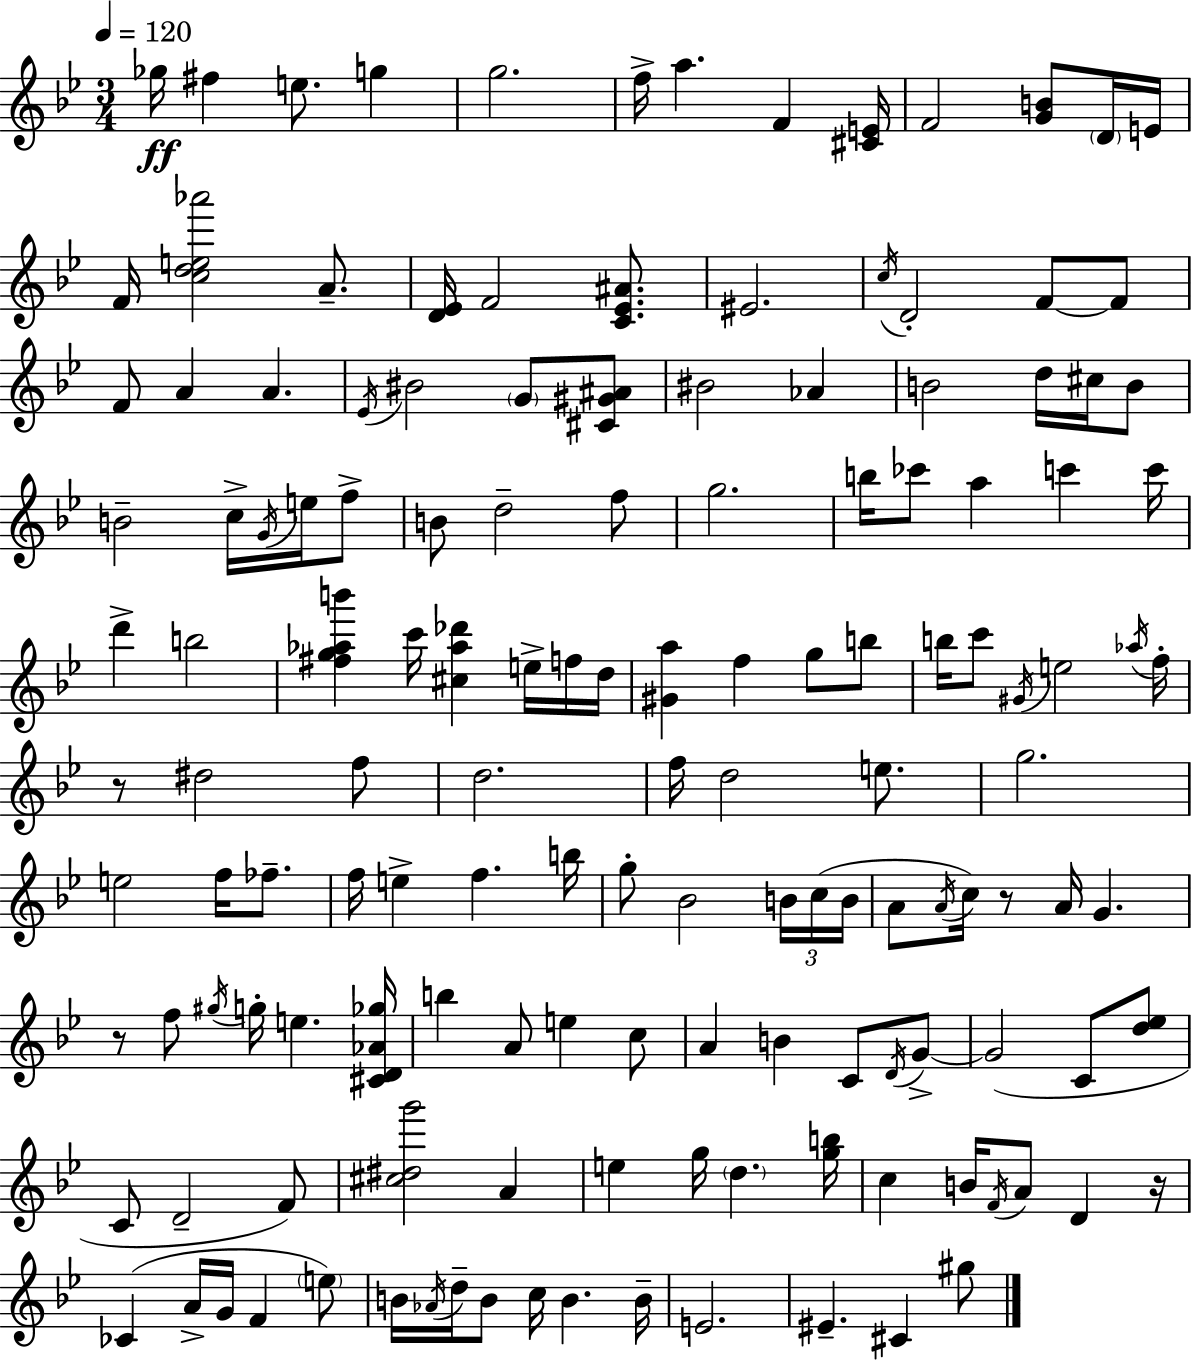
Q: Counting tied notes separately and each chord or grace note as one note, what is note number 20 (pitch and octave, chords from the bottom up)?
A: E#4